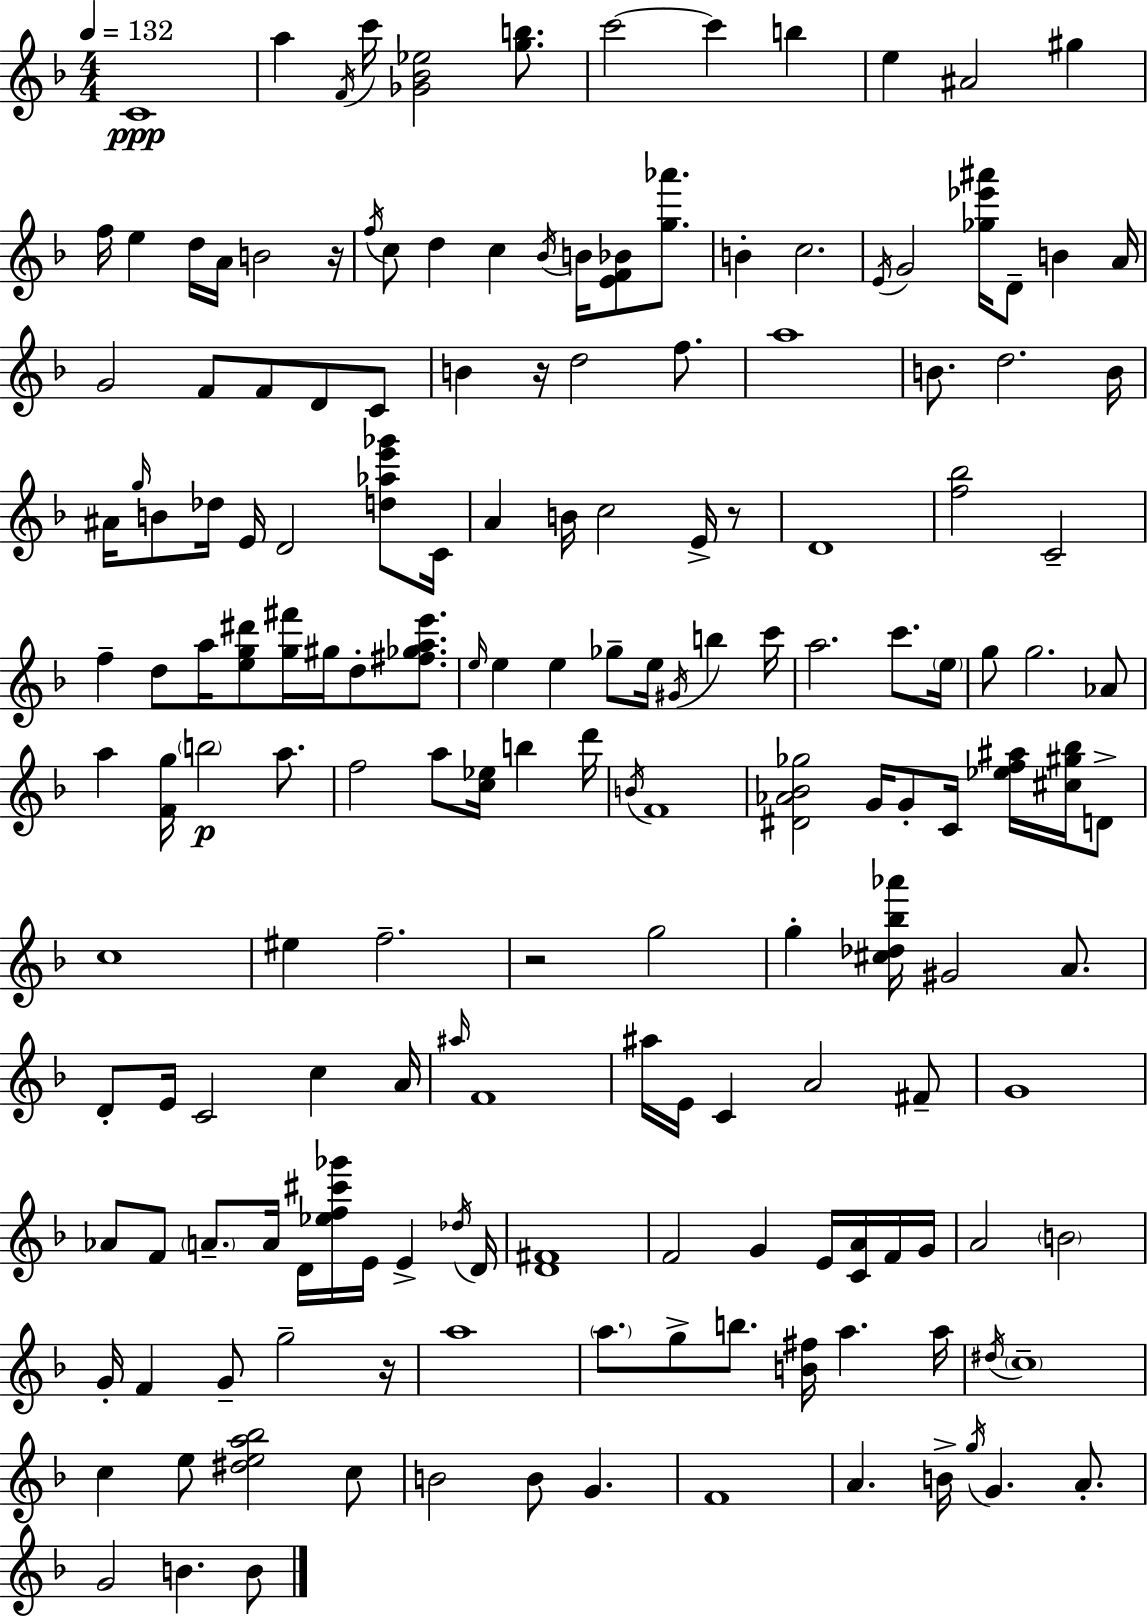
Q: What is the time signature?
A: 4/4